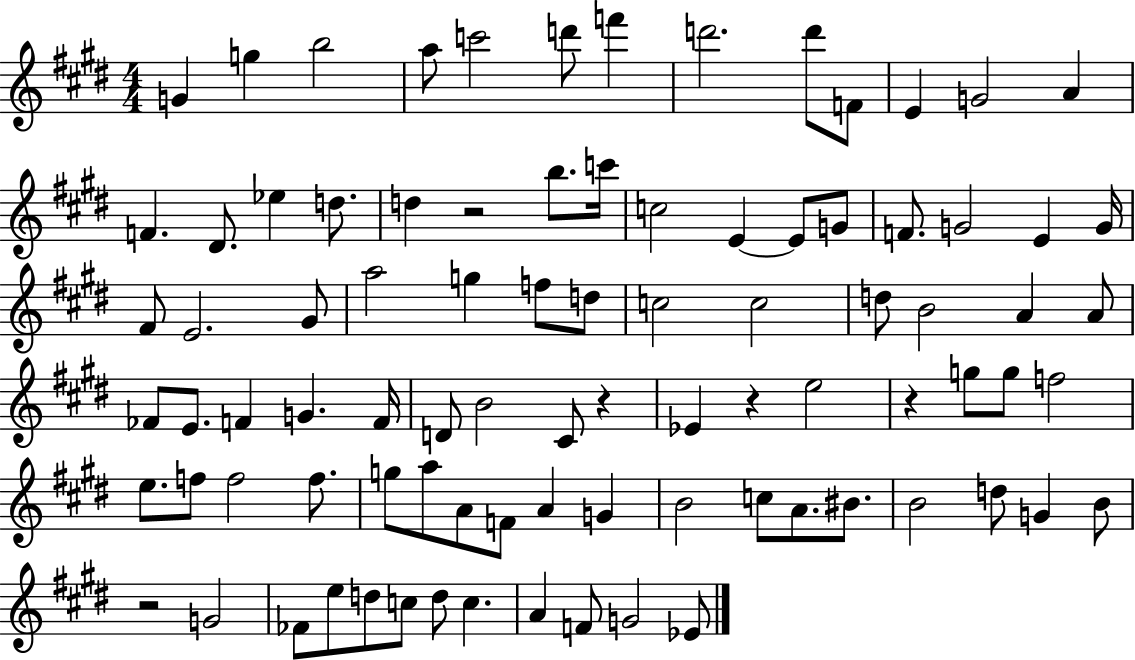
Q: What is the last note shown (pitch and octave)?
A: Eb4